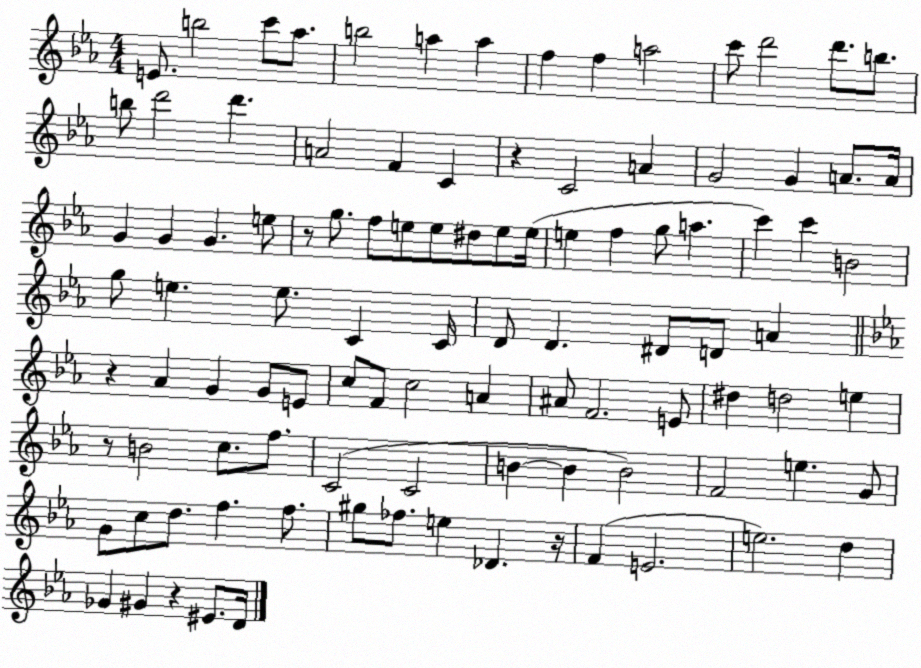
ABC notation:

X:1
T:
M:4/4
L:1/8
K:Eb
=E3/2 =b4 c' a3/2 | =b4 =a2 =a2 | f2 f2 =a4 | c' d'4 d'3/2 =b3/2 |
=b d'4 d'3 | =A4 F2 C2 | z2 C4 =A2 | G4 G2 =A3/2 =A/2 |
G2 G2 G3 =e | z g3/2 f =e =e ^d =e (=e/2 | =e2 f2 g =a3 | c'2) c'2 =B4 |
g =e3 =e3/2 C2 C/2 | D D3 ^D =D =A2 ||
K:Eb
z2 A2 G2 G =E | c F c4 =A2 | ^A F6 =E | ^d2 =d4 =e2 |
z =B4 c3/2 f3/2 | (C4 C4 | =B2- =B2 =B4) | F4 =e3 G |
G c d3/2 f3 f3/2 | ^g _f3/2 =e2 _D3 z/2 | (F2 =E6 | =e6) d2 |
_G2 ^G2 z2 ^E3/2 D/2 |]